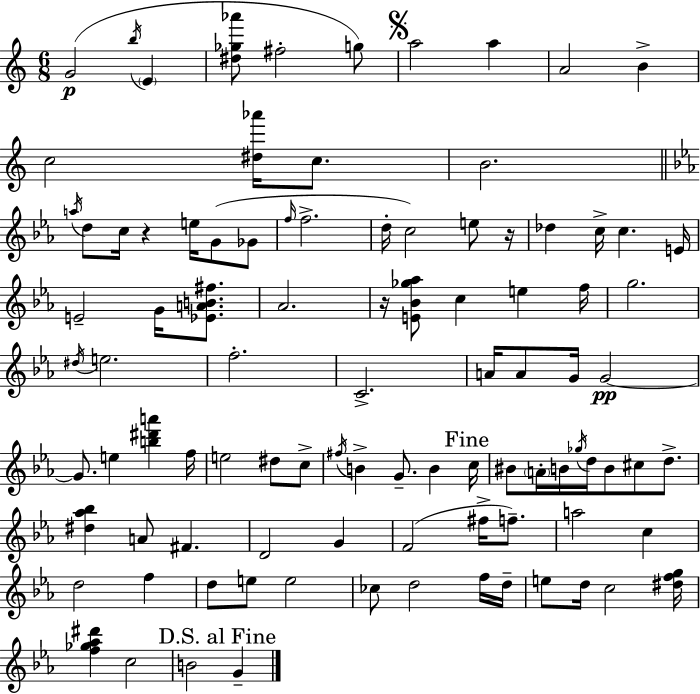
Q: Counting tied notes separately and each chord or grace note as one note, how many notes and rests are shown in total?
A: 96